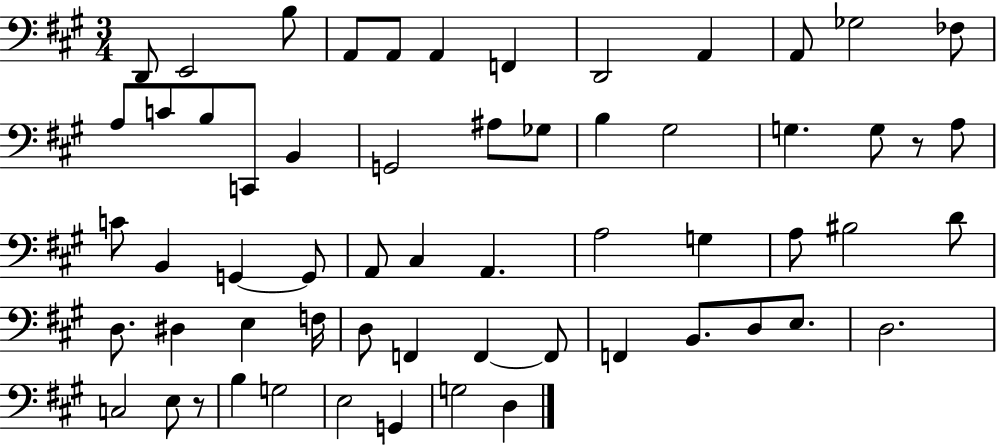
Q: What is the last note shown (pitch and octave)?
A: D3